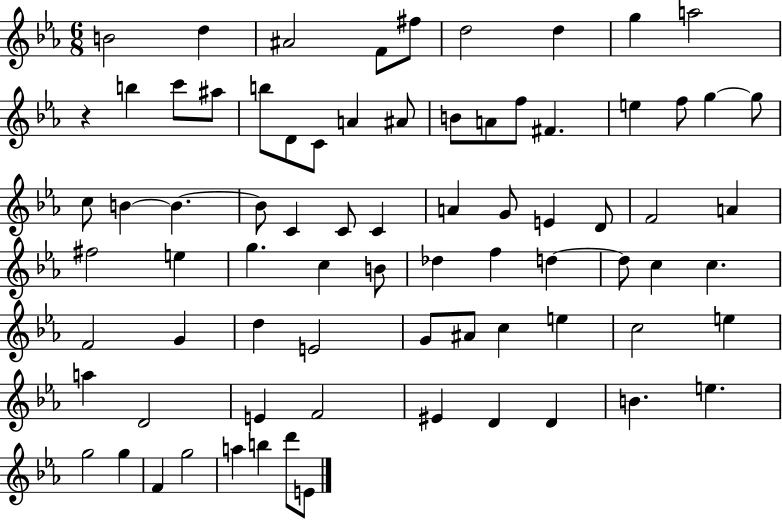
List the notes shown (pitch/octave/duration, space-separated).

B4/h D5/q A#4/h F4/e F#5/e D5/h D5/q G5/q A5/h R/q B5/q C6/e A#5/e B5/e D4/e C4/e A4/q A#4/e B4/e A4/e F5/e F#4/q. E5/q F5/e G5/q G5/e C5/e B4/q B4/q. B4/e C4/q C4/e C4/q A4/q G4/e E4/q D4/e F4/h A4/q F#5/h E5/q G5/q. C5/q B4/e Db5/q F5/q D5/q D5/e C5/q C5/q. F4/h G4/q D5/q E4/h G4/e A#4/e C5/q E5/q C5/h E5/q A5/q D4/h E4/q F4/h E#4/q D4/q D4/q B4/q. E5/q. G5/h G5/q F4/q G5/h A5/q B5/q D6/e E4/e